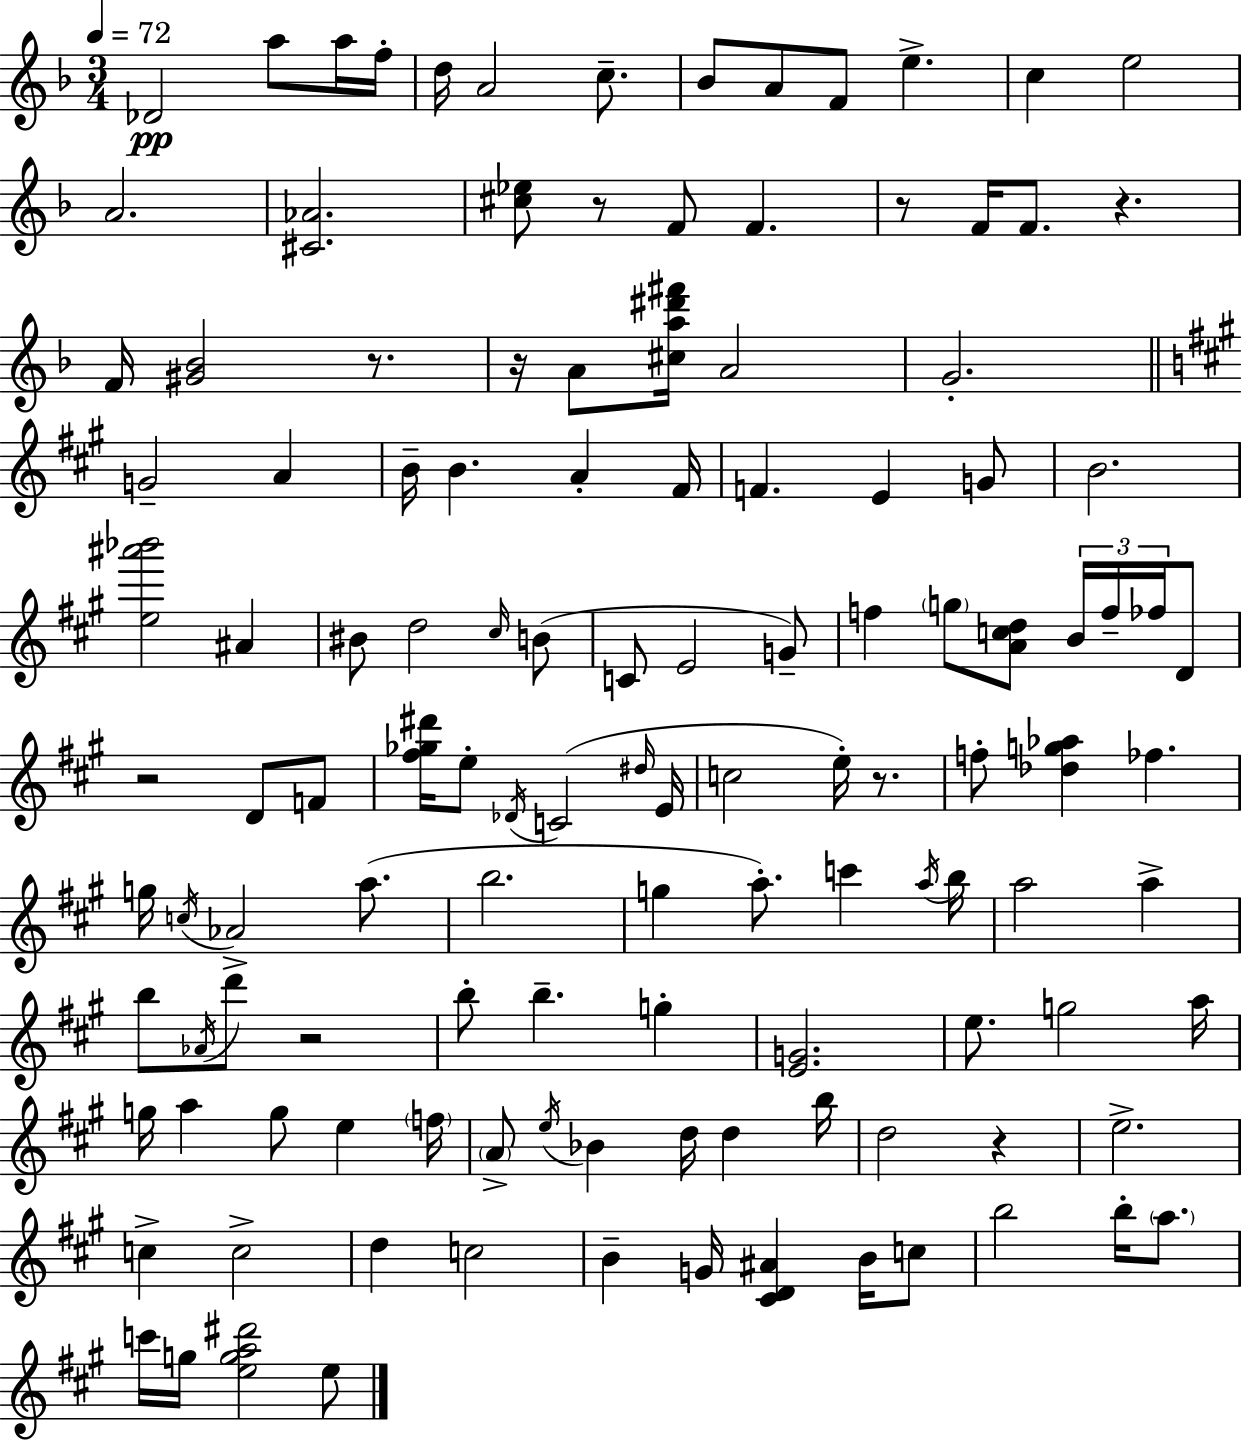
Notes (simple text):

Db4/h A5/e A5/s F5/s D5/s A4/h C5/e. Bb4/e A4/e F4/e E5/q. C5/q E5/h A4/h. [C#4,Ab4]/h. [C#5,Eb5]/e R/e F4/e F4/q. R/e F4/s F4/e. R/q. F4/s [G#4,Bb4]/h R/e. R/s A4/e [C#5,A5,D#6,F#6]/s A4/h G4/h. G4/h A4/q B4/s B4/q. A4/q F#4/s F4/q. E4/q G4/e B4/h. [E5,A#6,Bb6]/h A#4/q B#4/e D5/h {C#5/s} B4/e C4/e E4/h G4/e F5/q G5/e [A4,C5,D5]/e 3(B4/s F5/s Fb5/s) D4/e R/h D4/e F4/e [F#5,Gb5,D#6]/s E5/e {Db4/s} C4/h {D#5/s} E4/s C5/h E5/s R/e. F5/e [Db5,G5,Ab5]/q Fb5/q. G5/s {C5/s} Ab4/h A5/e. B5/h. G5/q A5/e. C6/q {A5/s} B5/s A5/h A5/q B5/e {Ab4/s} D6/e R/h B5/e B5/q. G5/q [E4,G4]/h. E5/e. G5/h A5/s G5/s A5/q G5/e E5/q F5/s A4/e {E5/s} Bb4/q D5/s D5/q B5/s D5/h R/q E5/h. C5/q C5/h D5/q C5/h B4/q G4/s [C#4,D4,A#4]/q B4/s C5/e B5/h B5/s A5/e. C6/s G5/s [E5,G5,A5,D#6]/h E5/e